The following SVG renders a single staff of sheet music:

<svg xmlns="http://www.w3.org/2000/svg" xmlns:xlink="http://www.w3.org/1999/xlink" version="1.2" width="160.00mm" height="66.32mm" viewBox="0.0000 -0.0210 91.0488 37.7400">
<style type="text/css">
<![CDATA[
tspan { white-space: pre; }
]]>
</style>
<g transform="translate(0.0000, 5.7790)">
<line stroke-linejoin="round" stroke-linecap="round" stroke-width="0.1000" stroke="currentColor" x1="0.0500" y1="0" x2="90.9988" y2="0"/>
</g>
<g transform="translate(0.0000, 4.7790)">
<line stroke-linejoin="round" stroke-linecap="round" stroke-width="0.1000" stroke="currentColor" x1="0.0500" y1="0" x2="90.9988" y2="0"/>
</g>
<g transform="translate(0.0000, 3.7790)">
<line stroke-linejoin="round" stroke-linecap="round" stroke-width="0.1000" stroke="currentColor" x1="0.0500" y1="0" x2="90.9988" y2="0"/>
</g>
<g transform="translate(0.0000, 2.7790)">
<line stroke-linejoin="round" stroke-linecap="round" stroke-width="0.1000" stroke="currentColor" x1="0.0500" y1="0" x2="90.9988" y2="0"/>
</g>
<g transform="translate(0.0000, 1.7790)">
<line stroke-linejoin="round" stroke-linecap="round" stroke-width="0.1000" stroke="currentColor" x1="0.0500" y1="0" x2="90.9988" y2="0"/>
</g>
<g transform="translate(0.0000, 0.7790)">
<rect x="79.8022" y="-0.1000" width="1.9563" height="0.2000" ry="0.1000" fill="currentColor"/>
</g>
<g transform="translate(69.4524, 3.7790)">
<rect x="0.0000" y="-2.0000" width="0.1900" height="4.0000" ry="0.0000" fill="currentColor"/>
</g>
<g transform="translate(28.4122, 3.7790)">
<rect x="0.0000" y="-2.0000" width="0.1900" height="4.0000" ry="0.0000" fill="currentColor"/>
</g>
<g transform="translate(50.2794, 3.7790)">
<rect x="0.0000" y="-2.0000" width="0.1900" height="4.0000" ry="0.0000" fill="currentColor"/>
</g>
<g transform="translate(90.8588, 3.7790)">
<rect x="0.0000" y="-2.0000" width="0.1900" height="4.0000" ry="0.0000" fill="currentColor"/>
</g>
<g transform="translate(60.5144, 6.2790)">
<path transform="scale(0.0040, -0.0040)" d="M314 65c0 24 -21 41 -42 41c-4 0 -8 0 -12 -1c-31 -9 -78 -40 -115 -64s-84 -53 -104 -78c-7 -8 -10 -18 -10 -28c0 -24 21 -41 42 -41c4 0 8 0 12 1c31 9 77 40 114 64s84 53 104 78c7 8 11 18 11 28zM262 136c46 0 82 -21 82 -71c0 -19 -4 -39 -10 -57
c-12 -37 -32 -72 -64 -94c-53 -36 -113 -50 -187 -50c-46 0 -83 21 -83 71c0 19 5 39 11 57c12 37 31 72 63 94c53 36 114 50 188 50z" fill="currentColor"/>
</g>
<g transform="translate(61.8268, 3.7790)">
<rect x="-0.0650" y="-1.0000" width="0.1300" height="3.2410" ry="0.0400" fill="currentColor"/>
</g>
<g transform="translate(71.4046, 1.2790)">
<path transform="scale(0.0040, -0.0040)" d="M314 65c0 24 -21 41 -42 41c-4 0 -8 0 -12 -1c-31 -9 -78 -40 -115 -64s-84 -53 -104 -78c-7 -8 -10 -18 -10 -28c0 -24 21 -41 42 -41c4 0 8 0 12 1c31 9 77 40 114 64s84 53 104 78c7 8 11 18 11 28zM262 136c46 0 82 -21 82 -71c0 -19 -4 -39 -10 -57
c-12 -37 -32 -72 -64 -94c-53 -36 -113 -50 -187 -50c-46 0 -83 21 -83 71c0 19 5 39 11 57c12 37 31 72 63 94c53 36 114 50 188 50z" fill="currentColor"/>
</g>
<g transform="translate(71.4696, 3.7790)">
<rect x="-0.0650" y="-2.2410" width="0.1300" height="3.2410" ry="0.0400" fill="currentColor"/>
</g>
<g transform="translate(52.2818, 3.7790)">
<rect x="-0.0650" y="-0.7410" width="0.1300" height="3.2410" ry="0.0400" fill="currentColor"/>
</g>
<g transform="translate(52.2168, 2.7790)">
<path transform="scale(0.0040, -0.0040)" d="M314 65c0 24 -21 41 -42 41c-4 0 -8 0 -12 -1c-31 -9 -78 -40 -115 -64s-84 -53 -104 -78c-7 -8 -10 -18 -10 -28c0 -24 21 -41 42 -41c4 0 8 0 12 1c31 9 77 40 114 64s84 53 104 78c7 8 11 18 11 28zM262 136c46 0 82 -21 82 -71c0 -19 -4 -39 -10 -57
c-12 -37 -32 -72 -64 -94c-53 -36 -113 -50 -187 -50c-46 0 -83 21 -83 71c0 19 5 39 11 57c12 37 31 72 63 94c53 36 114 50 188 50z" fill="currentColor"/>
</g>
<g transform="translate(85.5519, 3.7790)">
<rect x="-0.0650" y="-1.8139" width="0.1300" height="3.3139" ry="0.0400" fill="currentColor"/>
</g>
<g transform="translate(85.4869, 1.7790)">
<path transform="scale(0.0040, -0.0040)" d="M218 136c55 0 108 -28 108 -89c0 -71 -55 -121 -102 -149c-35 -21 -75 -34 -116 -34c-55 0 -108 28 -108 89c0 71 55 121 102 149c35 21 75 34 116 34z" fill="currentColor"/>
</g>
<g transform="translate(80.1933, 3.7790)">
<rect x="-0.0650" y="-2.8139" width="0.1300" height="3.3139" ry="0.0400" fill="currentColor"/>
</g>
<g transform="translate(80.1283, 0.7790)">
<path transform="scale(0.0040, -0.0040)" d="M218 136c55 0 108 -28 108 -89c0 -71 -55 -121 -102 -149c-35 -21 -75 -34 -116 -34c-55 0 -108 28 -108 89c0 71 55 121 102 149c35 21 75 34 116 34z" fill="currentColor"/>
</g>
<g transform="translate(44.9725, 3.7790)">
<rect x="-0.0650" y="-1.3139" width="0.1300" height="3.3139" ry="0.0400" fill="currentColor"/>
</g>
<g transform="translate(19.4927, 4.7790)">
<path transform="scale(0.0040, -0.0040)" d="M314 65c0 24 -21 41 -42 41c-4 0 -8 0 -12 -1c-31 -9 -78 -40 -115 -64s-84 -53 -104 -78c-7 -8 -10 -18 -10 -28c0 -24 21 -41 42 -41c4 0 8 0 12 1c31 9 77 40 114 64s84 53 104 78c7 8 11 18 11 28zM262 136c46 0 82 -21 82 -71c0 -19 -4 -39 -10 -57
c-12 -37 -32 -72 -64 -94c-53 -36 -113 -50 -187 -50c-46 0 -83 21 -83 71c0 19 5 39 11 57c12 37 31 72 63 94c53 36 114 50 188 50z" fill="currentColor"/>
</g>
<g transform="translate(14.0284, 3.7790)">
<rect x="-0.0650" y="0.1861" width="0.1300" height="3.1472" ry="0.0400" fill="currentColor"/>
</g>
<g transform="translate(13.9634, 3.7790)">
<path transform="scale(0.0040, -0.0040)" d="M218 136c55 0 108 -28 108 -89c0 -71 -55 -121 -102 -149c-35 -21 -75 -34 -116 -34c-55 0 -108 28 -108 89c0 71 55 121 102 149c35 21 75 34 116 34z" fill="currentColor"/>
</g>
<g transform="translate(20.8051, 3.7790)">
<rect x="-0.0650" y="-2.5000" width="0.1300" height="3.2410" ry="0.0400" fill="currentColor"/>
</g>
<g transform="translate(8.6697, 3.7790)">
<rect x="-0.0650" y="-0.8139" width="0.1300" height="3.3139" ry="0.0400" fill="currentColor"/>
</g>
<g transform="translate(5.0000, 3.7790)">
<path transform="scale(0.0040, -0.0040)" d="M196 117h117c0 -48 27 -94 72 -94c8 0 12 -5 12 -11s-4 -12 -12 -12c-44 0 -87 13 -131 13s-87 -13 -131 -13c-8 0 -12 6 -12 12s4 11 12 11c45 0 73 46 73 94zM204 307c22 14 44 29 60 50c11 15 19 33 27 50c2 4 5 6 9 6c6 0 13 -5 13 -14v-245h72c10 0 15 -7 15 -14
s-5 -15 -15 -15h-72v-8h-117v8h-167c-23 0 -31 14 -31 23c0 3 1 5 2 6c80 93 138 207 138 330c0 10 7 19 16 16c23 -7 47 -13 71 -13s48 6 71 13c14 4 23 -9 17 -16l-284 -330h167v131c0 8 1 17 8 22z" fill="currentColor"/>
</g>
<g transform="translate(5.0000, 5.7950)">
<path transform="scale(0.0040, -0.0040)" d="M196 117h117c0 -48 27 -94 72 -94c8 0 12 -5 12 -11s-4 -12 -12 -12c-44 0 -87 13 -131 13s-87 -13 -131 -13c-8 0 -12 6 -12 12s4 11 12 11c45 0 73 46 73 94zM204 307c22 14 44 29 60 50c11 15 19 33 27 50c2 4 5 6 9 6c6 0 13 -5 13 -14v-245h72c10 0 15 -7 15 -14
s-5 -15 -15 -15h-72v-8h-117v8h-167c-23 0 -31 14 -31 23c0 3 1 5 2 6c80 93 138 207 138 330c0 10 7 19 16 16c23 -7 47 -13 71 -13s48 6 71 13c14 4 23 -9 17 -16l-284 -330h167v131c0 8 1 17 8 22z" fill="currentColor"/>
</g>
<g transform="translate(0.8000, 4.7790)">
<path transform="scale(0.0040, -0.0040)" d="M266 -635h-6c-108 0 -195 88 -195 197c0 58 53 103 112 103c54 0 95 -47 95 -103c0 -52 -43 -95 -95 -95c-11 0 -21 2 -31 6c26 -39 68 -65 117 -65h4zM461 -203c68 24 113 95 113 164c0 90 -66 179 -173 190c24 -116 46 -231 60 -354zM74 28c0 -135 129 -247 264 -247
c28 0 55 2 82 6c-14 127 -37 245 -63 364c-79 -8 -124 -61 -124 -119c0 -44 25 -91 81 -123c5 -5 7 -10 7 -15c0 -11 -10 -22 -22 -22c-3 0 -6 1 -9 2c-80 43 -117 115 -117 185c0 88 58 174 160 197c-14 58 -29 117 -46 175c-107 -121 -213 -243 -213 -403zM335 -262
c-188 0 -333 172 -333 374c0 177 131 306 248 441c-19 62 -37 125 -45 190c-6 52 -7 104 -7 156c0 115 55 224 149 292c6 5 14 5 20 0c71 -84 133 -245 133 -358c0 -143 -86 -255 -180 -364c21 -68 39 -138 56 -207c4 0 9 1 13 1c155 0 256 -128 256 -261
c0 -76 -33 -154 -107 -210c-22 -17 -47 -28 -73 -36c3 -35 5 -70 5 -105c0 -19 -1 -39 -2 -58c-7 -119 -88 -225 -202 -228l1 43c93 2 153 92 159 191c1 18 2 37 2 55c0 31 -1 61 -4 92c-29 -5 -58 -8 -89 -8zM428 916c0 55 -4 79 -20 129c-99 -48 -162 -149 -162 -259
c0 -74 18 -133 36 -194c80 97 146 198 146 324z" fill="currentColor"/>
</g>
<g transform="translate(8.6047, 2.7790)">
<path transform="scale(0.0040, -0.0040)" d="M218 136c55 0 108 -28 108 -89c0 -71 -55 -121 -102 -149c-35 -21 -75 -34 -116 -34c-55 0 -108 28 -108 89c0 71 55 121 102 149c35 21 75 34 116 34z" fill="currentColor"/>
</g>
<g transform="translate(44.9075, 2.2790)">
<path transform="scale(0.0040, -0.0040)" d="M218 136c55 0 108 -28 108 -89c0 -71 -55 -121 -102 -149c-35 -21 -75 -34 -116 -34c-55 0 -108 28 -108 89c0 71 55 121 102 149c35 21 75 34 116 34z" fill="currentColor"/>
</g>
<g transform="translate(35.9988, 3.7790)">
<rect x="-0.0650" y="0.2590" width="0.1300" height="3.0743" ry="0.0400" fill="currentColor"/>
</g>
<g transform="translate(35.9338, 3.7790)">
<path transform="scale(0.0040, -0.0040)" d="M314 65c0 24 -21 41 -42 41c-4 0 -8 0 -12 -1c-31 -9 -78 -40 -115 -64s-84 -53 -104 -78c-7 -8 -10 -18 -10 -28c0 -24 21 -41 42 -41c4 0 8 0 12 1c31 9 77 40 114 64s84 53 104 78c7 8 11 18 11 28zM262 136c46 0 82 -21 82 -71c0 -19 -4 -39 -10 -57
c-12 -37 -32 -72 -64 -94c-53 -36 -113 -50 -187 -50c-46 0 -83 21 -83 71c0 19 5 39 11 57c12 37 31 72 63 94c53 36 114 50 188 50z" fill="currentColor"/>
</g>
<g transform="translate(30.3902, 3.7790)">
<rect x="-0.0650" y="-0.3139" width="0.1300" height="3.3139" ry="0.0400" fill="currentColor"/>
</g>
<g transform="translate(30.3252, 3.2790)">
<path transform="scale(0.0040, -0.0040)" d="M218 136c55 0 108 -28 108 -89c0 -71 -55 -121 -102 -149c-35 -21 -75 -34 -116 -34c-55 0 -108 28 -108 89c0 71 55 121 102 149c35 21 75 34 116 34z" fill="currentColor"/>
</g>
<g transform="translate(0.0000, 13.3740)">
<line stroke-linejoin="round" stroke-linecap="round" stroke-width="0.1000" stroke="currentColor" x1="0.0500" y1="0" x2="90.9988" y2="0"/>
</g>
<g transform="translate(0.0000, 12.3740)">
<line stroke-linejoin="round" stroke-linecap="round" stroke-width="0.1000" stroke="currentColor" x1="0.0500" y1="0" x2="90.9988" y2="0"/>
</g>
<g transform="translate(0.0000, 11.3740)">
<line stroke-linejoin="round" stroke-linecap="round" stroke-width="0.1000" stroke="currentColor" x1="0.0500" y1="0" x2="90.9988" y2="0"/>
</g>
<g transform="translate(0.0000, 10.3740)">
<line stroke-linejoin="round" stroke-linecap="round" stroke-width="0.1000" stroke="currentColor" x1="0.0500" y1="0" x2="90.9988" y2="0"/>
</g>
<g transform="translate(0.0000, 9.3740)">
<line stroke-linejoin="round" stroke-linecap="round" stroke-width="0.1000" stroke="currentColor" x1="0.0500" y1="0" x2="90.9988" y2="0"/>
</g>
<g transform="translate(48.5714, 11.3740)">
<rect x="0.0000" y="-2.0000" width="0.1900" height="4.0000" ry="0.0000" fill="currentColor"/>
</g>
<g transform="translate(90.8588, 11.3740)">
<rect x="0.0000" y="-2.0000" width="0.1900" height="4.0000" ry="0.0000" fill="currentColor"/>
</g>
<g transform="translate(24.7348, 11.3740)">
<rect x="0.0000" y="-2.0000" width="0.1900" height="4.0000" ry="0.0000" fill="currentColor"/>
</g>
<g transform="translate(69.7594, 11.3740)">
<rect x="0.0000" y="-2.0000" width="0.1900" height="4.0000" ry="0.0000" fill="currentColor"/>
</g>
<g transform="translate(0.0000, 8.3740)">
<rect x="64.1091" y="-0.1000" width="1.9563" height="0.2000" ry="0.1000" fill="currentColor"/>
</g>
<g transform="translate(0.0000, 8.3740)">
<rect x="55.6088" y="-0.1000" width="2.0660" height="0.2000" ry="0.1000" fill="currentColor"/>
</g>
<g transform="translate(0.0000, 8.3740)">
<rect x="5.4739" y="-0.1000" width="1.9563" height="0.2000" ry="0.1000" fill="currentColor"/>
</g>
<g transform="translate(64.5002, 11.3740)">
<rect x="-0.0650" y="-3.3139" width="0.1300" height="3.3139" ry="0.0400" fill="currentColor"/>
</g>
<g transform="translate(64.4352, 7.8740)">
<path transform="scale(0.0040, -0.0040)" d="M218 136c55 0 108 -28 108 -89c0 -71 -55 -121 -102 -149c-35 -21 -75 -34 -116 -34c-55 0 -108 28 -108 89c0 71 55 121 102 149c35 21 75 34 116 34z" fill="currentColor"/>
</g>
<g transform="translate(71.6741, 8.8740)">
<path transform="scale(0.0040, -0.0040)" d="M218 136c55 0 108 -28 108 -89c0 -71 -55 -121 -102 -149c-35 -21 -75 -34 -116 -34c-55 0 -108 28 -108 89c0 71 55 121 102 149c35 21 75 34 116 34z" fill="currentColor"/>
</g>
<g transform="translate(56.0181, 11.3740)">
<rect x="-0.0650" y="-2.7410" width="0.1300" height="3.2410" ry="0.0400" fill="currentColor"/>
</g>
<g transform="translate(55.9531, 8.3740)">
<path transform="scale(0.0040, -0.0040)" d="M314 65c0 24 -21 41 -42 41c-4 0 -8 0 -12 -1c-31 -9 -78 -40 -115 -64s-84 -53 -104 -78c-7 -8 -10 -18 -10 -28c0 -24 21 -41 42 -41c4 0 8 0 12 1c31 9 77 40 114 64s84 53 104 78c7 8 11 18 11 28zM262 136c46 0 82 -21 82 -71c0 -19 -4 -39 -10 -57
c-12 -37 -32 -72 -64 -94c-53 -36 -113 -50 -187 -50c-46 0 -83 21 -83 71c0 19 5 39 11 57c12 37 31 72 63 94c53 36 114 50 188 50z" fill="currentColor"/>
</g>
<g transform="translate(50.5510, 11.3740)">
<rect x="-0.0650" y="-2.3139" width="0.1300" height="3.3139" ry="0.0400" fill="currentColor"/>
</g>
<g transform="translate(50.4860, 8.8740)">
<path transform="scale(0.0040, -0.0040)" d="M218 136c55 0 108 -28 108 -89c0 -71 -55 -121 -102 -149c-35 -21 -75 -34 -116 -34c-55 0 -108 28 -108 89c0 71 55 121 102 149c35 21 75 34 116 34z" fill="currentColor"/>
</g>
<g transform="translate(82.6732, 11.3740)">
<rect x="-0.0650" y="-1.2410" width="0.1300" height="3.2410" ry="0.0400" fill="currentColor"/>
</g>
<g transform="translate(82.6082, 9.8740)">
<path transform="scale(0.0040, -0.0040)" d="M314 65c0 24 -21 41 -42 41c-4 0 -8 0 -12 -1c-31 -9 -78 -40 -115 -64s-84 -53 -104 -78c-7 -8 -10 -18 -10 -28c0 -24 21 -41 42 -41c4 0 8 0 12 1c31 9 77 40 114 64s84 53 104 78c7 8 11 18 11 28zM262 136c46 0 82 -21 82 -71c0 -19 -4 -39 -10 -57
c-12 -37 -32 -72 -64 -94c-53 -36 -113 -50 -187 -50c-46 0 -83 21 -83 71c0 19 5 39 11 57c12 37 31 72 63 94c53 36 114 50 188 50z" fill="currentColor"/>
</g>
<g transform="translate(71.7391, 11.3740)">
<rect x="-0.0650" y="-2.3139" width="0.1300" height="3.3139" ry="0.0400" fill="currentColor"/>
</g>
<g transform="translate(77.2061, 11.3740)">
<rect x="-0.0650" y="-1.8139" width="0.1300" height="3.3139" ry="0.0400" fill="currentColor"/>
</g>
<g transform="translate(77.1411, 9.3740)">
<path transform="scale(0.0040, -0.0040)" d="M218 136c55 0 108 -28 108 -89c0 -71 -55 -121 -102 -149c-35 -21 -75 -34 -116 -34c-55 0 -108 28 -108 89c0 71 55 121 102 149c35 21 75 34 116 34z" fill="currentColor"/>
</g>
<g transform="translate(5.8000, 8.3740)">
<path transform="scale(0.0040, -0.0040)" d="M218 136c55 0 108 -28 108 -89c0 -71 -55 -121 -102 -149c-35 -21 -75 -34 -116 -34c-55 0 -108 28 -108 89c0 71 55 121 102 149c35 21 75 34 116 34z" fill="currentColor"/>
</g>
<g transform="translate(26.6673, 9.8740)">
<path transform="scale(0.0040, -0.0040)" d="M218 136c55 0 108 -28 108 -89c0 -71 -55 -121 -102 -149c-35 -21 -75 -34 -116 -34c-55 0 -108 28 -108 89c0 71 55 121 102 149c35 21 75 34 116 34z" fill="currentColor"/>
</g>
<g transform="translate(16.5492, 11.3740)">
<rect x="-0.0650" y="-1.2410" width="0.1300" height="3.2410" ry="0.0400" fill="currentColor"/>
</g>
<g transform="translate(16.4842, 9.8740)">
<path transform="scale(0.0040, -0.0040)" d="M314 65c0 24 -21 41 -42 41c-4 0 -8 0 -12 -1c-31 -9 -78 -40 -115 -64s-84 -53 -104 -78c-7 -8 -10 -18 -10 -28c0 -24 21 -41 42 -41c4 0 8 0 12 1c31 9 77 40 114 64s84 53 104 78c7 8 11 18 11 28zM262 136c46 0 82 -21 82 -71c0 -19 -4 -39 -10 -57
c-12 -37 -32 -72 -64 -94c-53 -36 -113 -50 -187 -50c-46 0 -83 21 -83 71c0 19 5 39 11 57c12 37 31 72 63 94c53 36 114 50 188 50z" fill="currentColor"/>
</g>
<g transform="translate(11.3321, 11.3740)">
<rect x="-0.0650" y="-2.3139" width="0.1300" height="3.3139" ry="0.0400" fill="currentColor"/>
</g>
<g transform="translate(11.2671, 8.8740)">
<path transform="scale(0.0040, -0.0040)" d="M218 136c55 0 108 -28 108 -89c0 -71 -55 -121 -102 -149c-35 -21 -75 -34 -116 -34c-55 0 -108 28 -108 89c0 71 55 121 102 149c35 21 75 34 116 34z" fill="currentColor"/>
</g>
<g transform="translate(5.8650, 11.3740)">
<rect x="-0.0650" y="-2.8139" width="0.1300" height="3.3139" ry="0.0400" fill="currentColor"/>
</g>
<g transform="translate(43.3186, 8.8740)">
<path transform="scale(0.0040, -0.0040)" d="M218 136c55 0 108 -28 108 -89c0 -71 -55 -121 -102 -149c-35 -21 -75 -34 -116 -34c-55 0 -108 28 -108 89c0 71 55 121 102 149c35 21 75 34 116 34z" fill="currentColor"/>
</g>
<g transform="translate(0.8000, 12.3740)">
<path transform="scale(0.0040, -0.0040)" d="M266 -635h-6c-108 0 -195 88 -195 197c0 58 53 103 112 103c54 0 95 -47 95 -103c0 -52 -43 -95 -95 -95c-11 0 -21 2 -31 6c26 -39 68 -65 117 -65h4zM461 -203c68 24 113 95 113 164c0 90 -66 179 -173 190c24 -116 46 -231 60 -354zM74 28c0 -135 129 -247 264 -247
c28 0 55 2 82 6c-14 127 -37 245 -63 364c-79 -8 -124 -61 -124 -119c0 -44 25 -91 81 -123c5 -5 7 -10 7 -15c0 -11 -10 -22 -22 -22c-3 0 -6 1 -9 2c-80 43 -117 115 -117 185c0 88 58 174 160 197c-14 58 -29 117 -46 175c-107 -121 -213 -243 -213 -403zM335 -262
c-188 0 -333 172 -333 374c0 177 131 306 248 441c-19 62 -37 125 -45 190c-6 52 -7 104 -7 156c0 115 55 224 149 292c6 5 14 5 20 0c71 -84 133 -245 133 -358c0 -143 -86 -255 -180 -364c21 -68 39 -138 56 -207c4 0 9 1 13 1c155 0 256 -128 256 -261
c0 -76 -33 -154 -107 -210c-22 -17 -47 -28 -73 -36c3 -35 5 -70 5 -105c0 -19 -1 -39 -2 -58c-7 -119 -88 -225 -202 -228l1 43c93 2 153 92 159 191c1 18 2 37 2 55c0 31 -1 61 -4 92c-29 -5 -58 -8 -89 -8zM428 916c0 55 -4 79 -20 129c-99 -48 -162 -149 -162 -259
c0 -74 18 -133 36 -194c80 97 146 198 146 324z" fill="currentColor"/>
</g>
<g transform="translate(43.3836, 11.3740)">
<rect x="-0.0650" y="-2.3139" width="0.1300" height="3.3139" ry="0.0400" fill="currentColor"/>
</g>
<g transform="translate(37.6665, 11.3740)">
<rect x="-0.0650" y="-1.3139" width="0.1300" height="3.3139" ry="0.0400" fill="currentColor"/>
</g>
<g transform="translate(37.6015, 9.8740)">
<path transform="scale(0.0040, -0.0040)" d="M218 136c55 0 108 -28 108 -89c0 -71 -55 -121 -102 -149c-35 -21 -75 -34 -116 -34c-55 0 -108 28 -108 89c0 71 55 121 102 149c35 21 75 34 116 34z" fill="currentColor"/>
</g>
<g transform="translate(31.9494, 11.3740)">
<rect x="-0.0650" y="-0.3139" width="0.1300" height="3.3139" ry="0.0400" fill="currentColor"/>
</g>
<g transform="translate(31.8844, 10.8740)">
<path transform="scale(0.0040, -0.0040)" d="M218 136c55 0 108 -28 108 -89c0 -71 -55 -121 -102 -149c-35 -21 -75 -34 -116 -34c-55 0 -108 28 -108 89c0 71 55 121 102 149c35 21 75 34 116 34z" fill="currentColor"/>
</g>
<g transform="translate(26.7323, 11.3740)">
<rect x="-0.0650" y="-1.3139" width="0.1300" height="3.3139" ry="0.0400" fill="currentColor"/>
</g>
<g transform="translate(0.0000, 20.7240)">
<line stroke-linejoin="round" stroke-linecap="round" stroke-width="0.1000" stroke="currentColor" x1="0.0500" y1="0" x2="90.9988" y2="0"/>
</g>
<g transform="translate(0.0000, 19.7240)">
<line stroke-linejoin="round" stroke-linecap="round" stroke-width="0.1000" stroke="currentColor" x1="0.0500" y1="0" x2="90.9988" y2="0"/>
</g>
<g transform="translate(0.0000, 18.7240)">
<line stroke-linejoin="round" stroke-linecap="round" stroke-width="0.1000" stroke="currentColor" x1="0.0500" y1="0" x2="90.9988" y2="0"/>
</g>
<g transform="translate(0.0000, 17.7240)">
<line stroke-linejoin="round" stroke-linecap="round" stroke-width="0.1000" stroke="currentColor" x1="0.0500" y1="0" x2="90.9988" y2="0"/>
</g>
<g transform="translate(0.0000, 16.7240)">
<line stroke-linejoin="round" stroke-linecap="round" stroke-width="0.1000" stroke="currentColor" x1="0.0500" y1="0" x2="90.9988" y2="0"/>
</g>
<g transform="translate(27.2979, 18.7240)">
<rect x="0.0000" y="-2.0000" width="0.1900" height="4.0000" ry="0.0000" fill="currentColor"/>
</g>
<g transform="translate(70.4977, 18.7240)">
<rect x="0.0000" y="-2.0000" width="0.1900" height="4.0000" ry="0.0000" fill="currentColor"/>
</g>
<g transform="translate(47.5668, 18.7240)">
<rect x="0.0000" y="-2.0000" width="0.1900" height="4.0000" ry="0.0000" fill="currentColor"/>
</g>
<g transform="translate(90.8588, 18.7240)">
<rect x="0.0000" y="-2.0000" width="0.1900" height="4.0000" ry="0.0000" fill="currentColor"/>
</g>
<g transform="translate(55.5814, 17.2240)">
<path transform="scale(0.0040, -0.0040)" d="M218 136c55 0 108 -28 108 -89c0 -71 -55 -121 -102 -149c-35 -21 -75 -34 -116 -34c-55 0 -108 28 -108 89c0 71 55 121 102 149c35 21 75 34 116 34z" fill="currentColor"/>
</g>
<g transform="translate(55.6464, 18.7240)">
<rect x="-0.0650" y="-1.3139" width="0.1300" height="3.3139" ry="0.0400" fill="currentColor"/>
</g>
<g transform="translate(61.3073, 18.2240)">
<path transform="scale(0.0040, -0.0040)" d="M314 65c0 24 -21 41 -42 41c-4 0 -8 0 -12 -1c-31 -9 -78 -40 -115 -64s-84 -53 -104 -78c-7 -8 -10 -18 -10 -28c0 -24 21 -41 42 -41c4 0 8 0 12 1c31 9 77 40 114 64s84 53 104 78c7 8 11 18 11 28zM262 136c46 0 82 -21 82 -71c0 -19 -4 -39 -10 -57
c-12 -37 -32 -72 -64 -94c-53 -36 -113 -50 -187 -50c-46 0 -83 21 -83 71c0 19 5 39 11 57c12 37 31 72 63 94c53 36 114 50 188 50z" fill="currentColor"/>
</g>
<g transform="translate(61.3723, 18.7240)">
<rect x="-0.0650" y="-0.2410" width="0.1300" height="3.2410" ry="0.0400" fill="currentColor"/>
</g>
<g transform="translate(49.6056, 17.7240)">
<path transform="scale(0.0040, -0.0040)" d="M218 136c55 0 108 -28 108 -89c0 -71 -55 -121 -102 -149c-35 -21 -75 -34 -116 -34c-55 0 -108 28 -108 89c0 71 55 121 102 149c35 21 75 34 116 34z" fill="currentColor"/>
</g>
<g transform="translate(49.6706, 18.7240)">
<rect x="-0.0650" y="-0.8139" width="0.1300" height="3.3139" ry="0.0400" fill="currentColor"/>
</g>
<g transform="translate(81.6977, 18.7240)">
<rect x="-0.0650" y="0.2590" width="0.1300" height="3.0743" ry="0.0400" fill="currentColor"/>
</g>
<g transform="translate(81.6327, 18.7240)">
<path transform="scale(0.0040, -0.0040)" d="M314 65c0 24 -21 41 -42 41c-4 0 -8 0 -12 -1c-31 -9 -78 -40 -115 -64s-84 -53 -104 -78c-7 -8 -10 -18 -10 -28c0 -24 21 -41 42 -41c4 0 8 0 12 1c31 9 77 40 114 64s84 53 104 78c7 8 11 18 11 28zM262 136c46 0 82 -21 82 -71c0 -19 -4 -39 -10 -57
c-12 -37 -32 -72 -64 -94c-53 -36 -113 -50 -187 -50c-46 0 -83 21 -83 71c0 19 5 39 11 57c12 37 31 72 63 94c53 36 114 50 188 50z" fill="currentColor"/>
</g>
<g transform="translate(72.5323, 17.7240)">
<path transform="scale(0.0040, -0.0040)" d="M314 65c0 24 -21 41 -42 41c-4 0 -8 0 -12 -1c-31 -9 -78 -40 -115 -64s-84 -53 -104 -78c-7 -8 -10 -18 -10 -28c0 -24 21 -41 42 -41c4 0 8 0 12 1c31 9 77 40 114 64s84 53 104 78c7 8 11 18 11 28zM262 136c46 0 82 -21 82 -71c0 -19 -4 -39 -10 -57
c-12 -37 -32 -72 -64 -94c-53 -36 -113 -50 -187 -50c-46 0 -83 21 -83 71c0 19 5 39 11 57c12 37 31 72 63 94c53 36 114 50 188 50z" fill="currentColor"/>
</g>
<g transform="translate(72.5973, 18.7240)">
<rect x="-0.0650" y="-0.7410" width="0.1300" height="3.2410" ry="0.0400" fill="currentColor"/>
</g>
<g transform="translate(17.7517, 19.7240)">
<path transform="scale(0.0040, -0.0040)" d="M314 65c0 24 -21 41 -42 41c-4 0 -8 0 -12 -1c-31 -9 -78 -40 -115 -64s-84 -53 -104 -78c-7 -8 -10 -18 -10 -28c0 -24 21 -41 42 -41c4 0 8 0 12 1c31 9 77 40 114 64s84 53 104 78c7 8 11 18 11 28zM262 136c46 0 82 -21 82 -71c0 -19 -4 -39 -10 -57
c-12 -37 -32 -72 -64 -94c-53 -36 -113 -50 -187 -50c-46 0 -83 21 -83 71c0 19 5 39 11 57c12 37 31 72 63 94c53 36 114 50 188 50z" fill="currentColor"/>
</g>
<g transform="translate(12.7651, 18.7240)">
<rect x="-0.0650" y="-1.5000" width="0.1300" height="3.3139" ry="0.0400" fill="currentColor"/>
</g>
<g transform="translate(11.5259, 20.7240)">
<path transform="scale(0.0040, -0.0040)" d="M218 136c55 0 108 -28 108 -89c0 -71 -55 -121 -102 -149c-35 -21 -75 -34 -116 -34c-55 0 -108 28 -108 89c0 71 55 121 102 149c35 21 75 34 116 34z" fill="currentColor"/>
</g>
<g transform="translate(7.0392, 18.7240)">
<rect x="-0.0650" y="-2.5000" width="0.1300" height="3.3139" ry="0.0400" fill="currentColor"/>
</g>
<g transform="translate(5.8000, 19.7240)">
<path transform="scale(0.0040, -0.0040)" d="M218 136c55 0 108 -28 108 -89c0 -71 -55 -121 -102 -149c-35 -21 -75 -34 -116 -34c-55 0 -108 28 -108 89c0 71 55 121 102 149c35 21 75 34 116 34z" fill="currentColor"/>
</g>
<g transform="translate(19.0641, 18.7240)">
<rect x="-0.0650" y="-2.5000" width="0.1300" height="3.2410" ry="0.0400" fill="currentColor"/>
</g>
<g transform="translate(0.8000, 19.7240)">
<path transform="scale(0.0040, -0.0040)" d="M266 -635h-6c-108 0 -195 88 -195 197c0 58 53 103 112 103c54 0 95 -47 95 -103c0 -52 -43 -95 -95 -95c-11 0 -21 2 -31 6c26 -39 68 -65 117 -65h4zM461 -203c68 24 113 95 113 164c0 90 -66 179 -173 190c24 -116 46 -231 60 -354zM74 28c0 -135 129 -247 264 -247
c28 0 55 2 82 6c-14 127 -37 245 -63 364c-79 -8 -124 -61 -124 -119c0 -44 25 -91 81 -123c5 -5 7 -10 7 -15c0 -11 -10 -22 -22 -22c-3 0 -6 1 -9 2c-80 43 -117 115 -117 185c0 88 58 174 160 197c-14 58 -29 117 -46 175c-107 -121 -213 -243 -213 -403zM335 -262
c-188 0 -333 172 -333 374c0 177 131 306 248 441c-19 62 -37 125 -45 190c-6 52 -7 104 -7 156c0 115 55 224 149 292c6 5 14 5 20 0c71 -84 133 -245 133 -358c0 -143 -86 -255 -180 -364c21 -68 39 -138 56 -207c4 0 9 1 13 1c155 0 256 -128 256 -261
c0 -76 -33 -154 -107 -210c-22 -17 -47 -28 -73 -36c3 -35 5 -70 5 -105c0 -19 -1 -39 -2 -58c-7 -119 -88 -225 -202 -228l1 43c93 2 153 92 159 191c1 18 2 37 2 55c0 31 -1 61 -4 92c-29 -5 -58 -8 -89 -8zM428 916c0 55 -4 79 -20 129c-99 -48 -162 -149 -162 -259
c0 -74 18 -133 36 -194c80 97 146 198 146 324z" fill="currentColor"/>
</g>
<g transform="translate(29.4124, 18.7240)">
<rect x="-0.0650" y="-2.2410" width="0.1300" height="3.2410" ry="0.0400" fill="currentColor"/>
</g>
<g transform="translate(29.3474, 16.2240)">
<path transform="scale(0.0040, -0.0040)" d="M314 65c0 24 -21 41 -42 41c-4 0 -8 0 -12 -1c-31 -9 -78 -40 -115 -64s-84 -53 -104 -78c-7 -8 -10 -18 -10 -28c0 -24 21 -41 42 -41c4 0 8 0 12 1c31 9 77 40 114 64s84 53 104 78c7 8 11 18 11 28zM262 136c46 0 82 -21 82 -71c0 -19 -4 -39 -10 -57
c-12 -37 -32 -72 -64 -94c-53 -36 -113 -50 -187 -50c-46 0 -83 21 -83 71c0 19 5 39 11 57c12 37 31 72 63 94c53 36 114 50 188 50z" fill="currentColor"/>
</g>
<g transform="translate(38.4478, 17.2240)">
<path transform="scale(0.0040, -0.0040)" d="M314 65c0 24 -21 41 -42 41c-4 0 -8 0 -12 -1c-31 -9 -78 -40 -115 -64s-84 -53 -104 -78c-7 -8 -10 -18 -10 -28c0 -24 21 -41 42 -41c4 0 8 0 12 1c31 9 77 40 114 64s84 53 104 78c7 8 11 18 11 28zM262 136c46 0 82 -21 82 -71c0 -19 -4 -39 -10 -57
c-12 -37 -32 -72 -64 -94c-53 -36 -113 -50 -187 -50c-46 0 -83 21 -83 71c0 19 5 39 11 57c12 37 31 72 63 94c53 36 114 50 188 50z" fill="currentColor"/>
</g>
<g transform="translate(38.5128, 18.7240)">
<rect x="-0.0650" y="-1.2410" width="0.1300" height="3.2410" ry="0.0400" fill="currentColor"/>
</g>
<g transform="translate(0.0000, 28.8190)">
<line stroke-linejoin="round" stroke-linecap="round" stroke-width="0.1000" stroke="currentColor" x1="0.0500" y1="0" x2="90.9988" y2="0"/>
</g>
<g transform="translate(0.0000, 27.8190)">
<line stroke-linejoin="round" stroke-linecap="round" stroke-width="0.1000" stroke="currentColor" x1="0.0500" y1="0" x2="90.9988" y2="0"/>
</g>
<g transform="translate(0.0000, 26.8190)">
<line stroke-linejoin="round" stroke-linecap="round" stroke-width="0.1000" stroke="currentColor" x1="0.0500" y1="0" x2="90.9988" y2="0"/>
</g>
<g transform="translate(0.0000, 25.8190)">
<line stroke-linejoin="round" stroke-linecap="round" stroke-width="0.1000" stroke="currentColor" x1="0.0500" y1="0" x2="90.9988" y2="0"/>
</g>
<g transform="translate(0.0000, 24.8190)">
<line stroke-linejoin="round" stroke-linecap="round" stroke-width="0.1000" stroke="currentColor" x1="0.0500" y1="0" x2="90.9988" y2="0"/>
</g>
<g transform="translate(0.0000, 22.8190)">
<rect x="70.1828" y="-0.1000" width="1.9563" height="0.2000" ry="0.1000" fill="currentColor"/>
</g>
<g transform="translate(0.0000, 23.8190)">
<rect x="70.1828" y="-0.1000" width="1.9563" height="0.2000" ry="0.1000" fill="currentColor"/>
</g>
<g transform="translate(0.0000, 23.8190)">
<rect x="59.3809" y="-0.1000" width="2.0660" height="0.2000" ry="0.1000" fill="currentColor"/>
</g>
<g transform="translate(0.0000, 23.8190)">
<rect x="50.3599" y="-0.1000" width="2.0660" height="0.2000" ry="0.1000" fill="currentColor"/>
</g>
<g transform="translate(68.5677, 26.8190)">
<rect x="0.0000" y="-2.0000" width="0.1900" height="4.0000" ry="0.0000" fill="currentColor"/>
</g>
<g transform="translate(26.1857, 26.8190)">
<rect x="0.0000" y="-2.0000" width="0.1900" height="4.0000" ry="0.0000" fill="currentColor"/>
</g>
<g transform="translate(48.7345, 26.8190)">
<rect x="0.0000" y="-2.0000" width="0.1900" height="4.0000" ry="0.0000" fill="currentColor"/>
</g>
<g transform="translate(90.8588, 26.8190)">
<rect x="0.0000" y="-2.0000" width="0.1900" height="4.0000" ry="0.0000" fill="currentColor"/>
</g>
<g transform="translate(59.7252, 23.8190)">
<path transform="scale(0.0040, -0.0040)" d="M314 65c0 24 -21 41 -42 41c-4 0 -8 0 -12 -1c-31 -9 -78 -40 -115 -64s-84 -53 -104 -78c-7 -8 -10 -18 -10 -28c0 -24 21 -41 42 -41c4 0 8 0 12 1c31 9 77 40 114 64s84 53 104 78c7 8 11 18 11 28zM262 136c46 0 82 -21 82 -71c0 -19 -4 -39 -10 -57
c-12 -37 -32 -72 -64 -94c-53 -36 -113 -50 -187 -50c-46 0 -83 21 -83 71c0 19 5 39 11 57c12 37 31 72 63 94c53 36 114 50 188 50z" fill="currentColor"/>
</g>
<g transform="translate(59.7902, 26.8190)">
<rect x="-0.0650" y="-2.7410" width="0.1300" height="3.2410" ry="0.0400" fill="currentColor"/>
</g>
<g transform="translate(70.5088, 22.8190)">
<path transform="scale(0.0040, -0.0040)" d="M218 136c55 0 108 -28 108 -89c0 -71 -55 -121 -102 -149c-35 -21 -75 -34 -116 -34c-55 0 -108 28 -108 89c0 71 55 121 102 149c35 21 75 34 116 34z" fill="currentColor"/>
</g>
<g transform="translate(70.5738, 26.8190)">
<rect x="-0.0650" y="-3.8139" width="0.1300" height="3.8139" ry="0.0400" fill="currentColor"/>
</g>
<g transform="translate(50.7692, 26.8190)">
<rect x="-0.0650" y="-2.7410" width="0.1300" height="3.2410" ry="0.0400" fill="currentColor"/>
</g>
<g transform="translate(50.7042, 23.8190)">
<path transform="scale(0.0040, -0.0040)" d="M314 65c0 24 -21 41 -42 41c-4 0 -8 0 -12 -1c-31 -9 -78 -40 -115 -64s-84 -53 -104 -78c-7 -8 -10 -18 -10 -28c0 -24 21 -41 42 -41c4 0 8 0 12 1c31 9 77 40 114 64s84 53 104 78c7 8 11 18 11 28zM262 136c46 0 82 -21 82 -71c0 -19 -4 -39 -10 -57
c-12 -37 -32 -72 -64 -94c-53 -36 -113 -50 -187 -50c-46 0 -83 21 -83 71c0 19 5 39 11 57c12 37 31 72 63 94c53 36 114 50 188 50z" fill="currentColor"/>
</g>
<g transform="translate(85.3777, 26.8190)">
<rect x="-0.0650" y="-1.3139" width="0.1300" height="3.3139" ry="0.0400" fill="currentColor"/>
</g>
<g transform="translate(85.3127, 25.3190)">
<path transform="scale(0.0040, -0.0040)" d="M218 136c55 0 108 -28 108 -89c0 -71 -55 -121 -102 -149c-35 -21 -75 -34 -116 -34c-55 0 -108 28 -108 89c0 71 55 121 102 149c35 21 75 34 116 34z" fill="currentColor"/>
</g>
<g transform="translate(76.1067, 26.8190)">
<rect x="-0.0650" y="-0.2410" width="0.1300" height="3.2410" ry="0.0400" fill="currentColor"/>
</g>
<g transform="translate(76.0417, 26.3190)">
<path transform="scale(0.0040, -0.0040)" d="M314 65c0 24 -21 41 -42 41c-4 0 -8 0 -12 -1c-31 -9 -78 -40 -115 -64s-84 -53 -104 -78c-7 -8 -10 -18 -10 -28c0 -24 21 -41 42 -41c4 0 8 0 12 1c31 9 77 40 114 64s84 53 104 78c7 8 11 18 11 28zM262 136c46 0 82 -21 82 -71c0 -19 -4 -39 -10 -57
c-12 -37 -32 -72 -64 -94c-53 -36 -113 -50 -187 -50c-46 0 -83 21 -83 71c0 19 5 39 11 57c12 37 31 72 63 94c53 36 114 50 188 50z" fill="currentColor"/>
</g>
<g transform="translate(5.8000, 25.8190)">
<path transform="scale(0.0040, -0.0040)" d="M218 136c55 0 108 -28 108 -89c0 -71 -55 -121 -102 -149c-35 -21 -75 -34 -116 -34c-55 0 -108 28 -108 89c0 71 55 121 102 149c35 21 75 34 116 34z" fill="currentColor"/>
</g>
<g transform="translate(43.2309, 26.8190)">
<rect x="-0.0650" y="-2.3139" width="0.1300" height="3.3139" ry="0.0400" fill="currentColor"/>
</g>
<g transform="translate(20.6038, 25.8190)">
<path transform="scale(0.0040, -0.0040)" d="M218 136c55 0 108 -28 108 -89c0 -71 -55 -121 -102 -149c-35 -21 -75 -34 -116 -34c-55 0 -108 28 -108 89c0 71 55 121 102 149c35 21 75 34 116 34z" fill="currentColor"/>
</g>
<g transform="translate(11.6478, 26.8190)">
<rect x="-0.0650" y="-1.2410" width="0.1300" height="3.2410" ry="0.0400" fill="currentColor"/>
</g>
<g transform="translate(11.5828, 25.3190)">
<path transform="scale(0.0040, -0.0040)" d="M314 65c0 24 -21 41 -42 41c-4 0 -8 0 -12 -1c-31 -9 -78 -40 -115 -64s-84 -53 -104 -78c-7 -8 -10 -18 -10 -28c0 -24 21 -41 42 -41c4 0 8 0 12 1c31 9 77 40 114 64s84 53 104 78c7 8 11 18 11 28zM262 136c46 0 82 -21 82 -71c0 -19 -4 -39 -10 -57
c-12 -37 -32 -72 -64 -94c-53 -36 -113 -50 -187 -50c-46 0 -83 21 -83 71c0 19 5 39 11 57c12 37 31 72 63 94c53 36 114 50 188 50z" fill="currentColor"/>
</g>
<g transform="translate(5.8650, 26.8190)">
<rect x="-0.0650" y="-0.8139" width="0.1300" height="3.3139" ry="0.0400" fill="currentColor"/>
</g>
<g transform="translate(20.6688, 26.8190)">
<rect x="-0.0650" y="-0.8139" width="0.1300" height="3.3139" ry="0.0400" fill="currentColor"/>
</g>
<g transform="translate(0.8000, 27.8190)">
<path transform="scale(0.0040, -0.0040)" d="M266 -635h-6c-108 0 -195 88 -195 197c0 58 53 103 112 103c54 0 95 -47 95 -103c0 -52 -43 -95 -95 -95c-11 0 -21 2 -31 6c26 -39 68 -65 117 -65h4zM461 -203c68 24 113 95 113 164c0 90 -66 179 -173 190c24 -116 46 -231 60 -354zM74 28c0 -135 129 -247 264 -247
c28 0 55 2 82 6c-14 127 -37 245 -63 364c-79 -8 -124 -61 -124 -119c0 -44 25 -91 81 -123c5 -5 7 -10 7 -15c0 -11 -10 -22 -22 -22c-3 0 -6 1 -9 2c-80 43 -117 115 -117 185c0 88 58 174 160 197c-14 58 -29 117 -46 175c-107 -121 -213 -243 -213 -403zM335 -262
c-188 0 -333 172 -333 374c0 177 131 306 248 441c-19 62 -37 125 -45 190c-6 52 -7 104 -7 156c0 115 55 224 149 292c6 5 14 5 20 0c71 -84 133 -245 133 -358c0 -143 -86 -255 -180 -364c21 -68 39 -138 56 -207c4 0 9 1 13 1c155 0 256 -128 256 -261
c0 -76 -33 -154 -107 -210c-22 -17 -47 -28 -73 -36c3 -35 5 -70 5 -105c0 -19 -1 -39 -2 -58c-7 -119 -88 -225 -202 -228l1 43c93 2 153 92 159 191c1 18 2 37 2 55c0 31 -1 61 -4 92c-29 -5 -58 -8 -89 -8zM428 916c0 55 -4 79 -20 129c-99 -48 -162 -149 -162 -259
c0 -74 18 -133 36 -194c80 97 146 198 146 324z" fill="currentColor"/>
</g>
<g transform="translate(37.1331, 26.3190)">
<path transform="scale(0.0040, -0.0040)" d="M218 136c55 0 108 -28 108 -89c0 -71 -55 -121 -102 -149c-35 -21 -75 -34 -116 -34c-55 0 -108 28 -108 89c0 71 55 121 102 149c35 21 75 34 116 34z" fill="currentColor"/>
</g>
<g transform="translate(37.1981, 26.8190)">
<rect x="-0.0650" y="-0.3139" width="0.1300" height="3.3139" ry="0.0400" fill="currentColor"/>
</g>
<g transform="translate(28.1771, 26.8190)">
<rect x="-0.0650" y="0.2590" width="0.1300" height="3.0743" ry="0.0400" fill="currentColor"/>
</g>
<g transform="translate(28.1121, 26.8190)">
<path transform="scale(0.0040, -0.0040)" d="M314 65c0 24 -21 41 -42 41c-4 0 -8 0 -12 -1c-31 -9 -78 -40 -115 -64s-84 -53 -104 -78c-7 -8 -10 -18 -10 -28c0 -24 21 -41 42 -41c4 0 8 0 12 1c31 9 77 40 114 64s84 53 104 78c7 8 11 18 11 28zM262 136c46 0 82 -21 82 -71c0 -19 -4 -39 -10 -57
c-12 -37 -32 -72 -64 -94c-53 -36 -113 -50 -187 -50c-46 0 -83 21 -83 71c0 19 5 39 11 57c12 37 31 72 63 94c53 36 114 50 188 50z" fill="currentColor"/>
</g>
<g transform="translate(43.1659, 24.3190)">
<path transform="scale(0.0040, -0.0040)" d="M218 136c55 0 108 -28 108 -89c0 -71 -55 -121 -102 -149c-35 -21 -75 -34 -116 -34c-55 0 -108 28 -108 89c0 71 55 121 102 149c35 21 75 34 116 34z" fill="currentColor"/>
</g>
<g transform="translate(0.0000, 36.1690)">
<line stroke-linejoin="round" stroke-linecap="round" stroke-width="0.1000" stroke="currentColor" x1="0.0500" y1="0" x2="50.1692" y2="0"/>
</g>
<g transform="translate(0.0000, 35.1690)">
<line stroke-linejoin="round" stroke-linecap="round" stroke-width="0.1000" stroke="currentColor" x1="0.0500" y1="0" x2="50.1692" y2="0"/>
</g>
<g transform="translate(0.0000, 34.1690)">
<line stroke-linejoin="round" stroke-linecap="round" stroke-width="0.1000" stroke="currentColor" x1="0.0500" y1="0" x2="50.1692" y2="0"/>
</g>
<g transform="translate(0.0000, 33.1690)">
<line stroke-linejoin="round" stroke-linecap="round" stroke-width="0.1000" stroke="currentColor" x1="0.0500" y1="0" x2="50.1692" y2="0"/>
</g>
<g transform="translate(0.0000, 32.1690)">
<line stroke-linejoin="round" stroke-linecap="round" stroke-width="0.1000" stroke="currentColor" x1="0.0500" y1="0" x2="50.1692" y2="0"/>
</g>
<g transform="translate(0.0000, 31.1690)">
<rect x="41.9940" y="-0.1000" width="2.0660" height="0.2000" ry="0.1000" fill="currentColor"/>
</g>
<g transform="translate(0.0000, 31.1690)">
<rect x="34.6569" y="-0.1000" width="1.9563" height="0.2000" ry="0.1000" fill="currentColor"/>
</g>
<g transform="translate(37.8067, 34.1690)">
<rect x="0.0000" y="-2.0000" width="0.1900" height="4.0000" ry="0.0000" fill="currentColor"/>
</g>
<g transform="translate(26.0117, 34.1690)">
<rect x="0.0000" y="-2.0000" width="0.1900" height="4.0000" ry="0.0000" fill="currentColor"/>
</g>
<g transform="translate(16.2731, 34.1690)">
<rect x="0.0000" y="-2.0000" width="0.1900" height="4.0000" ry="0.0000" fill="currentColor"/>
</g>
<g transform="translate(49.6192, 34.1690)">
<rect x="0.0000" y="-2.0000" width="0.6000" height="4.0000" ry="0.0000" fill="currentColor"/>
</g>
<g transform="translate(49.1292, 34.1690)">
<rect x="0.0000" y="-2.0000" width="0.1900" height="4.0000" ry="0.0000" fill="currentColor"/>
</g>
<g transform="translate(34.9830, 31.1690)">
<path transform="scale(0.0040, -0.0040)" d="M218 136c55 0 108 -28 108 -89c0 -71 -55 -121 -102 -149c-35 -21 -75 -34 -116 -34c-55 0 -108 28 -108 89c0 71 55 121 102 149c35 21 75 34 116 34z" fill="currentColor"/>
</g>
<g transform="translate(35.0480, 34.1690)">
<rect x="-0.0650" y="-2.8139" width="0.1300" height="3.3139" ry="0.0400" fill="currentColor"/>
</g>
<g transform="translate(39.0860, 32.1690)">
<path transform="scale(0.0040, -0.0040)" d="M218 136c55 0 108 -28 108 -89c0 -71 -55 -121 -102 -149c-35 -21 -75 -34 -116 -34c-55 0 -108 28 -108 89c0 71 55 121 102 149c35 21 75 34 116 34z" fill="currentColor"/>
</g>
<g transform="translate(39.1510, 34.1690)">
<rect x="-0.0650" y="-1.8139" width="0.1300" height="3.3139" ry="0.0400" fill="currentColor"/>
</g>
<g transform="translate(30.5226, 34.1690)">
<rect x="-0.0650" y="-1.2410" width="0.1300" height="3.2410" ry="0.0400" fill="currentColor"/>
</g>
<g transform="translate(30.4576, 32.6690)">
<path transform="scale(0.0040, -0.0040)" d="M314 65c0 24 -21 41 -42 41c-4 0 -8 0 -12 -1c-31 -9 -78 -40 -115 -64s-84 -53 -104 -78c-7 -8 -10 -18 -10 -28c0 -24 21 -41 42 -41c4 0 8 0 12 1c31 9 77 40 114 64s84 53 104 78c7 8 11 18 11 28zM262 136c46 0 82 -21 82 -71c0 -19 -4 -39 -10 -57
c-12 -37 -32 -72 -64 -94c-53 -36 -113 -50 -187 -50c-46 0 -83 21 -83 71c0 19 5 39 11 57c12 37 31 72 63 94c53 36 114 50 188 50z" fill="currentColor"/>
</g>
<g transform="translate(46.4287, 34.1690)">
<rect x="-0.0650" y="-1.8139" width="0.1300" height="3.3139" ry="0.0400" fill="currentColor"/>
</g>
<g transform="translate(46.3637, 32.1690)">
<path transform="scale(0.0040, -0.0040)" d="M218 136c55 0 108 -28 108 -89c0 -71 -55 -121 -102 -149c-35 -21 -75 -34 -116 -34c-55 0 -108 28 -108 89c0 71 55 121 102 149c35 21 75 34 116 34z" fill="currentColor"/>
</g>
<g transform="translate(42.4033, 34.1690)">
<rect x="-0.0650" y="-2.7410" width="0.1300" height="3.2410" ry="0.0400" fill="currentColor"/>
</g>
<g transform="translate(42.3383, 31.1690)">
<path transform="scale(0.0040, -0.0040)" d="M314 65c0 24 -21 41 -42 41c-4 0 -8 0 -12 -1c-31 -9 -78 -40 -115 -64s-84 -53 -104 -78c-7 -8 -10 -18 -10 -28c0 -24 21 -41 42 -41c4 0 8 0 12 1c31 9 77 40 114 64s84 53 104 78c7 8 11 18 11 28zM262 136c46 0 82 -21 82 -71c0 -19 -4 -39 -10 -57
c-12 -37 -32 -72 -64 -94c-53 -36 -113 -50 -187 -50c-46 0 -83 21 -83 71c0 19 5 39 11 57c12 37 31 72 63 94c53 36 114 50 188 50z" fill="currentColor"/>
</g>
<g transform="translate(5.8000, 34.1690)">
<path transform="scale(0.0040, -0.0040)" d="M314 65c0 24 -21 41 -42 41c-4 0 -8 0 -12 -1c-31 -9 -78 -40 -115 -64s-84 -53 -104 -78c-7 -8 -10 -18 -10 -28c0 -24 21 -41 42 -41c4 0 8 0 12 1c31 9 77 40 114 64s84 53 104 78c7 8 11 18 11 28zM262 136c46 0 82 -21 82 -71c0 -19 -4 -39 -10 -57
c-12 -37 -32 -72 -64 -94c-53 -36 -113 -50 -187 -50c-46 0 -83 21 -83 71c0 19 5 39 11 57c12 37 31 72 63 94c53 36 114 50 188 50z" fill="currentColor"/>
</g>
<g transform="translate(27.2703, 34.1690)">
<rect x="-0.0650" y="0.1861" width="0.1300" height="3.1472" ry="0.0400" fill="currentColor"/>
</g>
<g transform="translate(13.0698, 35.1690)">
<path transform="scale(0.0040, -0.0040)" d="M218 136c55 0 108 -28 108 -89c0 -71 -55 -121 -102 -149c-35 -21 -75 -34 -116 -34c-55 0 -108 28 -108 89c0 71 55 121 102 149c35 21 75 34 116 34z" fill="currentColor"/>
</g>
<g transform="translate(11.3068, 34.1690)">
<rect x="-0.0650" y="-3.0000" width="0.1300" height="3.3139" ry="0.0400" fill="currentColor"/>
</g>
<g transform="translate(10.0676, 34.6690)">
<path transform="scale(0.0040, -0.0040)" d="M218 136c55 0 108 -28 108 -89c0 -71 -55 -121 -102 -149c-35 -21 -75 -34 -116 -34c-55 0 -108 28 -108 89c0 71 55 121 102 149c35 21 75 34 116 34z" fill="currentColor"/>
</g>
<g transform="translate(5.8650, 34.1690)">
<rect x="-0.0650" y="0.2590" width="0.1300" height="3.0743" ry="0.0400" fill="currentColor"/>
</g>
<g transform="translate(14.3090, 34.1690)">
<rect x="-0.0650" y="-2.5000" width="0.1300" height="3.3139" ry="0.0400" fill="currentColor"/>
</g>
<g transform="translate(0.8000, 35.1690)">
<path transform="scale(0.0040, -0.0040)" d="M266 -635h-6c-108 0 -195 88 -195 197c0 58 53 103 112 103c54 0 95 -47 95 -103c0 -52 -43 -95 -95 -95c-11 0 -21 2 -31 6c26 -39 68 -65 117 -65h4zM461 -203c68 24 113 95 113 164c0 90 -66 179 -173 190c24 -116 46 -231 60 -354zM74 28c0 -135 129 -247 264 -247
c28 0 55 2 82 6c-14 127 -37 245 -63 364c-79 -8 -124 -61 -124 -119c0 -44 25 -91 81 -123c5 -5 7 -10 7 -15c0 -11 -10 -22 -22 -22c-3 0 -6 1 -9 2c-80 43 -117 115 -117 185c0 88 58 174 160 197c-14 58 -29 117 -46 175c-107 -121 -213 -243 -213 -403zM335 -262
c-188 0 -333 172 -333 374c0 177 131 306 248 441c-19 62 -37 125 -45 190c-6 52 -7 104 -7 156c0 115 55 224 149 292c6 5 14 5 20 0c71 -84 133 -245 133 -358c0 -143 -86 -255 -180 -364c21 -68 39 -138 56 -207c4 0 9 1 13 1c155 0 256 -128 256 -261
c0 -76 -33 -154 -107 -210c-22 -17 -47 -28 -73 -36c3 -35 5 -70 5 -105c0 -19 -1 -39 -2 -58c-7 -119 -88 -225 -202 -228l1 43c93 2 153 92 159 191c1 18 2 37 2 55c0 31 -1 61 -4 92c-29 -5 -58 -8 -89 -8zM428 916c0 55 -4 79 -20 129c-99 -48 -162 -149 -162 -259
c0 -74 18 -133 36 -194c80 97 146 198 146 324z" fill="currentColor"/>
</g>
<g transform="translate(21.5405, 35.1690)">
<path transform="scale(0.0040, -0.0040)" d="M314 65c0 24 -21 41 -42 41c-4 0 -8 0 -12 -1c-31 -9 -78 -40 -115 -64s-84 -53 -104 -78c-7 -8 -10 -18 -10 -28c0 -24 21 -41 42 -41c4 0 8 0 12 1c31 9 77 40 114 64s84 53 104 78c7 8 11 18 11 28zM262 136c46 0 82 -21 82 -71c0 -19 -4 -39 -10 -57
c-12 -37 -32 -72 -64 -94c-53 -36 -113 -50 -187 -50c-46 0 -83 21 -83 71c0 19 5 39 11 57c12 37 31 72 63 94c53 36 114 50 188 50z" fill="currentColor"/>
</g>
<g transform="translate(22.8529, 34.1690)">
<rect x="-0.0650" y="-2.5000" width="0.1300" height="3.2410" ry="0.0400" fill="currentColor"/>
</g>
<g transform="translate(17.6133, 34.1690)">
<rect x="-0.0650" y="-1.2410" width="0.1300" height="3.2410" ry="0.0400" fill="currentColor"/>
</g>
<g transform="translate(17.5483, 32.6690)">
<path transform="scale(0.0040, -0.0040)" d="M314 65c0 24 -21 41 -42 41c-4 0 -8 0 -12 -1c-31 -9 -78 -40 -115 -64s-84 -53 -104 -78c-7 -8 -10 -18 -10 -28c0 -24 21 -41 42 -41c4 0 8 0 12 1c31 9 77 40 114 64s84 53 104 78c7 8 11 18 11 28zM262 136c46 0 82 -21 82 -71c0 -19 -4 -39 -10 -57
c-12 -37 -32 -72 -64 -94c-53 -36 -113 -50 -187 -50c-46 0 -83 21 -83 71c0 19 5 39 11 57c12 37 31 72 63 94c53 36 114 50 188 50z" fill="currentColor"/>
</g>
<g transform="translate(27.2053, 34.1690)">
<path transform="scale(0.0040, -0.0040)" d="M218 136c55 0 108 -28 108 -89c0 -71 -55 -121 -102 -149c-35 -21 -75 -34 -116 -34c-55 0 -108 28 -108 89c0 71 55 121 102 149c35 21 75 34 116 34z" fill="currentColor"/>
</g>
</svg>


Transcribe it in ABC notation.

X:1
T:
M:4/4
L:1/8
K:C
d2 B2 G4 | c2 B4 e2 | d4 D4 | g4 a2 f2 |
a2 g2 e4 | e2 c2 e2 g2 | g2 a4 b2 | g2 f2 e4 |
G2 E2 G4 | g4 e4 | d2 e2 c4 | d4 B4 |
d2 e4 d2 | B4 c2 g2 | a4 a4 | c'2 c4 e2 |
B4 A2 G2 | e4 G4 | B2 e4 a2 | f2 a4 f2 |]